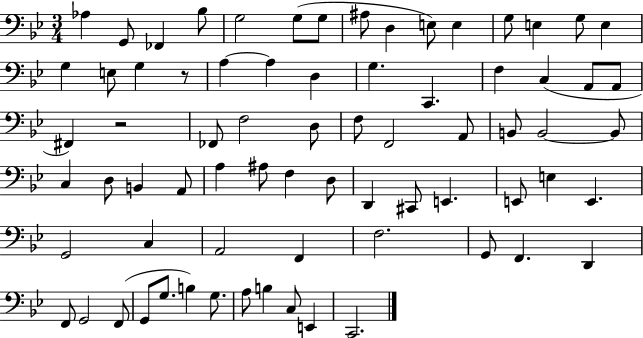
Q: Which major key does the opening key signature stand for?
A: Bb major